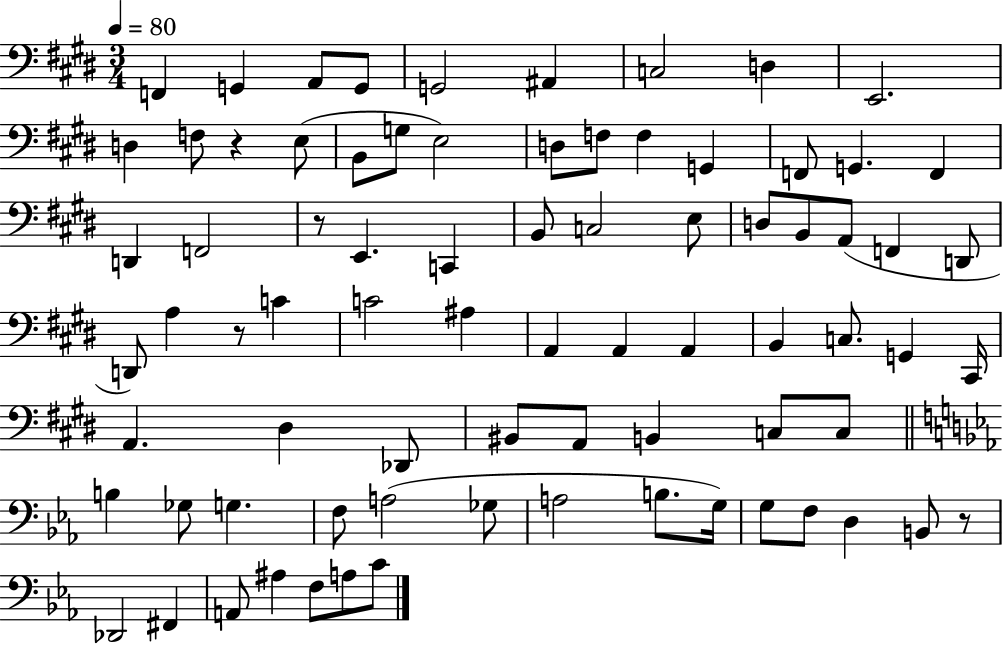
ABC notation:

X:1
T:
M:3/4
L:1/8
Q:1/4=80
K:E clef=bass
=F,,2 =G,,2 A,, =G,, | =G,,4 ^A,,2 | =C,4 =D,2 | E,,6 |
=D,2 =F, z2 (E, | B,, =G, E,4) | =D, =F, =F,2 =G,,2 | =F,, =G,,3 =F,,2 |
=D,,2 =F,,4 | z E,,3 =C,,2 | B,, =C,4 E, | =D, B,, (A,, =F,,2 =D,, |
=D,,) A,2 z =C2 | =C4 ^A,2 | A,,2 A,,2 A,,2 | B,,2 =C,3/2 =G,,2 ^C,,/2 |
A,,3 D,2 _D,, | ^B,, A,, =B,,2 =C, =C, ||
K:Eb clef=bass
=B,2 _G, =G,3 | F, (=A,4 _G, | =A,4 =B,3/2 G,/2) | G, F, D,2 =B,, z |
_D,,4 ^F,,2 | =A,, ^A,2 F, =A, C |]